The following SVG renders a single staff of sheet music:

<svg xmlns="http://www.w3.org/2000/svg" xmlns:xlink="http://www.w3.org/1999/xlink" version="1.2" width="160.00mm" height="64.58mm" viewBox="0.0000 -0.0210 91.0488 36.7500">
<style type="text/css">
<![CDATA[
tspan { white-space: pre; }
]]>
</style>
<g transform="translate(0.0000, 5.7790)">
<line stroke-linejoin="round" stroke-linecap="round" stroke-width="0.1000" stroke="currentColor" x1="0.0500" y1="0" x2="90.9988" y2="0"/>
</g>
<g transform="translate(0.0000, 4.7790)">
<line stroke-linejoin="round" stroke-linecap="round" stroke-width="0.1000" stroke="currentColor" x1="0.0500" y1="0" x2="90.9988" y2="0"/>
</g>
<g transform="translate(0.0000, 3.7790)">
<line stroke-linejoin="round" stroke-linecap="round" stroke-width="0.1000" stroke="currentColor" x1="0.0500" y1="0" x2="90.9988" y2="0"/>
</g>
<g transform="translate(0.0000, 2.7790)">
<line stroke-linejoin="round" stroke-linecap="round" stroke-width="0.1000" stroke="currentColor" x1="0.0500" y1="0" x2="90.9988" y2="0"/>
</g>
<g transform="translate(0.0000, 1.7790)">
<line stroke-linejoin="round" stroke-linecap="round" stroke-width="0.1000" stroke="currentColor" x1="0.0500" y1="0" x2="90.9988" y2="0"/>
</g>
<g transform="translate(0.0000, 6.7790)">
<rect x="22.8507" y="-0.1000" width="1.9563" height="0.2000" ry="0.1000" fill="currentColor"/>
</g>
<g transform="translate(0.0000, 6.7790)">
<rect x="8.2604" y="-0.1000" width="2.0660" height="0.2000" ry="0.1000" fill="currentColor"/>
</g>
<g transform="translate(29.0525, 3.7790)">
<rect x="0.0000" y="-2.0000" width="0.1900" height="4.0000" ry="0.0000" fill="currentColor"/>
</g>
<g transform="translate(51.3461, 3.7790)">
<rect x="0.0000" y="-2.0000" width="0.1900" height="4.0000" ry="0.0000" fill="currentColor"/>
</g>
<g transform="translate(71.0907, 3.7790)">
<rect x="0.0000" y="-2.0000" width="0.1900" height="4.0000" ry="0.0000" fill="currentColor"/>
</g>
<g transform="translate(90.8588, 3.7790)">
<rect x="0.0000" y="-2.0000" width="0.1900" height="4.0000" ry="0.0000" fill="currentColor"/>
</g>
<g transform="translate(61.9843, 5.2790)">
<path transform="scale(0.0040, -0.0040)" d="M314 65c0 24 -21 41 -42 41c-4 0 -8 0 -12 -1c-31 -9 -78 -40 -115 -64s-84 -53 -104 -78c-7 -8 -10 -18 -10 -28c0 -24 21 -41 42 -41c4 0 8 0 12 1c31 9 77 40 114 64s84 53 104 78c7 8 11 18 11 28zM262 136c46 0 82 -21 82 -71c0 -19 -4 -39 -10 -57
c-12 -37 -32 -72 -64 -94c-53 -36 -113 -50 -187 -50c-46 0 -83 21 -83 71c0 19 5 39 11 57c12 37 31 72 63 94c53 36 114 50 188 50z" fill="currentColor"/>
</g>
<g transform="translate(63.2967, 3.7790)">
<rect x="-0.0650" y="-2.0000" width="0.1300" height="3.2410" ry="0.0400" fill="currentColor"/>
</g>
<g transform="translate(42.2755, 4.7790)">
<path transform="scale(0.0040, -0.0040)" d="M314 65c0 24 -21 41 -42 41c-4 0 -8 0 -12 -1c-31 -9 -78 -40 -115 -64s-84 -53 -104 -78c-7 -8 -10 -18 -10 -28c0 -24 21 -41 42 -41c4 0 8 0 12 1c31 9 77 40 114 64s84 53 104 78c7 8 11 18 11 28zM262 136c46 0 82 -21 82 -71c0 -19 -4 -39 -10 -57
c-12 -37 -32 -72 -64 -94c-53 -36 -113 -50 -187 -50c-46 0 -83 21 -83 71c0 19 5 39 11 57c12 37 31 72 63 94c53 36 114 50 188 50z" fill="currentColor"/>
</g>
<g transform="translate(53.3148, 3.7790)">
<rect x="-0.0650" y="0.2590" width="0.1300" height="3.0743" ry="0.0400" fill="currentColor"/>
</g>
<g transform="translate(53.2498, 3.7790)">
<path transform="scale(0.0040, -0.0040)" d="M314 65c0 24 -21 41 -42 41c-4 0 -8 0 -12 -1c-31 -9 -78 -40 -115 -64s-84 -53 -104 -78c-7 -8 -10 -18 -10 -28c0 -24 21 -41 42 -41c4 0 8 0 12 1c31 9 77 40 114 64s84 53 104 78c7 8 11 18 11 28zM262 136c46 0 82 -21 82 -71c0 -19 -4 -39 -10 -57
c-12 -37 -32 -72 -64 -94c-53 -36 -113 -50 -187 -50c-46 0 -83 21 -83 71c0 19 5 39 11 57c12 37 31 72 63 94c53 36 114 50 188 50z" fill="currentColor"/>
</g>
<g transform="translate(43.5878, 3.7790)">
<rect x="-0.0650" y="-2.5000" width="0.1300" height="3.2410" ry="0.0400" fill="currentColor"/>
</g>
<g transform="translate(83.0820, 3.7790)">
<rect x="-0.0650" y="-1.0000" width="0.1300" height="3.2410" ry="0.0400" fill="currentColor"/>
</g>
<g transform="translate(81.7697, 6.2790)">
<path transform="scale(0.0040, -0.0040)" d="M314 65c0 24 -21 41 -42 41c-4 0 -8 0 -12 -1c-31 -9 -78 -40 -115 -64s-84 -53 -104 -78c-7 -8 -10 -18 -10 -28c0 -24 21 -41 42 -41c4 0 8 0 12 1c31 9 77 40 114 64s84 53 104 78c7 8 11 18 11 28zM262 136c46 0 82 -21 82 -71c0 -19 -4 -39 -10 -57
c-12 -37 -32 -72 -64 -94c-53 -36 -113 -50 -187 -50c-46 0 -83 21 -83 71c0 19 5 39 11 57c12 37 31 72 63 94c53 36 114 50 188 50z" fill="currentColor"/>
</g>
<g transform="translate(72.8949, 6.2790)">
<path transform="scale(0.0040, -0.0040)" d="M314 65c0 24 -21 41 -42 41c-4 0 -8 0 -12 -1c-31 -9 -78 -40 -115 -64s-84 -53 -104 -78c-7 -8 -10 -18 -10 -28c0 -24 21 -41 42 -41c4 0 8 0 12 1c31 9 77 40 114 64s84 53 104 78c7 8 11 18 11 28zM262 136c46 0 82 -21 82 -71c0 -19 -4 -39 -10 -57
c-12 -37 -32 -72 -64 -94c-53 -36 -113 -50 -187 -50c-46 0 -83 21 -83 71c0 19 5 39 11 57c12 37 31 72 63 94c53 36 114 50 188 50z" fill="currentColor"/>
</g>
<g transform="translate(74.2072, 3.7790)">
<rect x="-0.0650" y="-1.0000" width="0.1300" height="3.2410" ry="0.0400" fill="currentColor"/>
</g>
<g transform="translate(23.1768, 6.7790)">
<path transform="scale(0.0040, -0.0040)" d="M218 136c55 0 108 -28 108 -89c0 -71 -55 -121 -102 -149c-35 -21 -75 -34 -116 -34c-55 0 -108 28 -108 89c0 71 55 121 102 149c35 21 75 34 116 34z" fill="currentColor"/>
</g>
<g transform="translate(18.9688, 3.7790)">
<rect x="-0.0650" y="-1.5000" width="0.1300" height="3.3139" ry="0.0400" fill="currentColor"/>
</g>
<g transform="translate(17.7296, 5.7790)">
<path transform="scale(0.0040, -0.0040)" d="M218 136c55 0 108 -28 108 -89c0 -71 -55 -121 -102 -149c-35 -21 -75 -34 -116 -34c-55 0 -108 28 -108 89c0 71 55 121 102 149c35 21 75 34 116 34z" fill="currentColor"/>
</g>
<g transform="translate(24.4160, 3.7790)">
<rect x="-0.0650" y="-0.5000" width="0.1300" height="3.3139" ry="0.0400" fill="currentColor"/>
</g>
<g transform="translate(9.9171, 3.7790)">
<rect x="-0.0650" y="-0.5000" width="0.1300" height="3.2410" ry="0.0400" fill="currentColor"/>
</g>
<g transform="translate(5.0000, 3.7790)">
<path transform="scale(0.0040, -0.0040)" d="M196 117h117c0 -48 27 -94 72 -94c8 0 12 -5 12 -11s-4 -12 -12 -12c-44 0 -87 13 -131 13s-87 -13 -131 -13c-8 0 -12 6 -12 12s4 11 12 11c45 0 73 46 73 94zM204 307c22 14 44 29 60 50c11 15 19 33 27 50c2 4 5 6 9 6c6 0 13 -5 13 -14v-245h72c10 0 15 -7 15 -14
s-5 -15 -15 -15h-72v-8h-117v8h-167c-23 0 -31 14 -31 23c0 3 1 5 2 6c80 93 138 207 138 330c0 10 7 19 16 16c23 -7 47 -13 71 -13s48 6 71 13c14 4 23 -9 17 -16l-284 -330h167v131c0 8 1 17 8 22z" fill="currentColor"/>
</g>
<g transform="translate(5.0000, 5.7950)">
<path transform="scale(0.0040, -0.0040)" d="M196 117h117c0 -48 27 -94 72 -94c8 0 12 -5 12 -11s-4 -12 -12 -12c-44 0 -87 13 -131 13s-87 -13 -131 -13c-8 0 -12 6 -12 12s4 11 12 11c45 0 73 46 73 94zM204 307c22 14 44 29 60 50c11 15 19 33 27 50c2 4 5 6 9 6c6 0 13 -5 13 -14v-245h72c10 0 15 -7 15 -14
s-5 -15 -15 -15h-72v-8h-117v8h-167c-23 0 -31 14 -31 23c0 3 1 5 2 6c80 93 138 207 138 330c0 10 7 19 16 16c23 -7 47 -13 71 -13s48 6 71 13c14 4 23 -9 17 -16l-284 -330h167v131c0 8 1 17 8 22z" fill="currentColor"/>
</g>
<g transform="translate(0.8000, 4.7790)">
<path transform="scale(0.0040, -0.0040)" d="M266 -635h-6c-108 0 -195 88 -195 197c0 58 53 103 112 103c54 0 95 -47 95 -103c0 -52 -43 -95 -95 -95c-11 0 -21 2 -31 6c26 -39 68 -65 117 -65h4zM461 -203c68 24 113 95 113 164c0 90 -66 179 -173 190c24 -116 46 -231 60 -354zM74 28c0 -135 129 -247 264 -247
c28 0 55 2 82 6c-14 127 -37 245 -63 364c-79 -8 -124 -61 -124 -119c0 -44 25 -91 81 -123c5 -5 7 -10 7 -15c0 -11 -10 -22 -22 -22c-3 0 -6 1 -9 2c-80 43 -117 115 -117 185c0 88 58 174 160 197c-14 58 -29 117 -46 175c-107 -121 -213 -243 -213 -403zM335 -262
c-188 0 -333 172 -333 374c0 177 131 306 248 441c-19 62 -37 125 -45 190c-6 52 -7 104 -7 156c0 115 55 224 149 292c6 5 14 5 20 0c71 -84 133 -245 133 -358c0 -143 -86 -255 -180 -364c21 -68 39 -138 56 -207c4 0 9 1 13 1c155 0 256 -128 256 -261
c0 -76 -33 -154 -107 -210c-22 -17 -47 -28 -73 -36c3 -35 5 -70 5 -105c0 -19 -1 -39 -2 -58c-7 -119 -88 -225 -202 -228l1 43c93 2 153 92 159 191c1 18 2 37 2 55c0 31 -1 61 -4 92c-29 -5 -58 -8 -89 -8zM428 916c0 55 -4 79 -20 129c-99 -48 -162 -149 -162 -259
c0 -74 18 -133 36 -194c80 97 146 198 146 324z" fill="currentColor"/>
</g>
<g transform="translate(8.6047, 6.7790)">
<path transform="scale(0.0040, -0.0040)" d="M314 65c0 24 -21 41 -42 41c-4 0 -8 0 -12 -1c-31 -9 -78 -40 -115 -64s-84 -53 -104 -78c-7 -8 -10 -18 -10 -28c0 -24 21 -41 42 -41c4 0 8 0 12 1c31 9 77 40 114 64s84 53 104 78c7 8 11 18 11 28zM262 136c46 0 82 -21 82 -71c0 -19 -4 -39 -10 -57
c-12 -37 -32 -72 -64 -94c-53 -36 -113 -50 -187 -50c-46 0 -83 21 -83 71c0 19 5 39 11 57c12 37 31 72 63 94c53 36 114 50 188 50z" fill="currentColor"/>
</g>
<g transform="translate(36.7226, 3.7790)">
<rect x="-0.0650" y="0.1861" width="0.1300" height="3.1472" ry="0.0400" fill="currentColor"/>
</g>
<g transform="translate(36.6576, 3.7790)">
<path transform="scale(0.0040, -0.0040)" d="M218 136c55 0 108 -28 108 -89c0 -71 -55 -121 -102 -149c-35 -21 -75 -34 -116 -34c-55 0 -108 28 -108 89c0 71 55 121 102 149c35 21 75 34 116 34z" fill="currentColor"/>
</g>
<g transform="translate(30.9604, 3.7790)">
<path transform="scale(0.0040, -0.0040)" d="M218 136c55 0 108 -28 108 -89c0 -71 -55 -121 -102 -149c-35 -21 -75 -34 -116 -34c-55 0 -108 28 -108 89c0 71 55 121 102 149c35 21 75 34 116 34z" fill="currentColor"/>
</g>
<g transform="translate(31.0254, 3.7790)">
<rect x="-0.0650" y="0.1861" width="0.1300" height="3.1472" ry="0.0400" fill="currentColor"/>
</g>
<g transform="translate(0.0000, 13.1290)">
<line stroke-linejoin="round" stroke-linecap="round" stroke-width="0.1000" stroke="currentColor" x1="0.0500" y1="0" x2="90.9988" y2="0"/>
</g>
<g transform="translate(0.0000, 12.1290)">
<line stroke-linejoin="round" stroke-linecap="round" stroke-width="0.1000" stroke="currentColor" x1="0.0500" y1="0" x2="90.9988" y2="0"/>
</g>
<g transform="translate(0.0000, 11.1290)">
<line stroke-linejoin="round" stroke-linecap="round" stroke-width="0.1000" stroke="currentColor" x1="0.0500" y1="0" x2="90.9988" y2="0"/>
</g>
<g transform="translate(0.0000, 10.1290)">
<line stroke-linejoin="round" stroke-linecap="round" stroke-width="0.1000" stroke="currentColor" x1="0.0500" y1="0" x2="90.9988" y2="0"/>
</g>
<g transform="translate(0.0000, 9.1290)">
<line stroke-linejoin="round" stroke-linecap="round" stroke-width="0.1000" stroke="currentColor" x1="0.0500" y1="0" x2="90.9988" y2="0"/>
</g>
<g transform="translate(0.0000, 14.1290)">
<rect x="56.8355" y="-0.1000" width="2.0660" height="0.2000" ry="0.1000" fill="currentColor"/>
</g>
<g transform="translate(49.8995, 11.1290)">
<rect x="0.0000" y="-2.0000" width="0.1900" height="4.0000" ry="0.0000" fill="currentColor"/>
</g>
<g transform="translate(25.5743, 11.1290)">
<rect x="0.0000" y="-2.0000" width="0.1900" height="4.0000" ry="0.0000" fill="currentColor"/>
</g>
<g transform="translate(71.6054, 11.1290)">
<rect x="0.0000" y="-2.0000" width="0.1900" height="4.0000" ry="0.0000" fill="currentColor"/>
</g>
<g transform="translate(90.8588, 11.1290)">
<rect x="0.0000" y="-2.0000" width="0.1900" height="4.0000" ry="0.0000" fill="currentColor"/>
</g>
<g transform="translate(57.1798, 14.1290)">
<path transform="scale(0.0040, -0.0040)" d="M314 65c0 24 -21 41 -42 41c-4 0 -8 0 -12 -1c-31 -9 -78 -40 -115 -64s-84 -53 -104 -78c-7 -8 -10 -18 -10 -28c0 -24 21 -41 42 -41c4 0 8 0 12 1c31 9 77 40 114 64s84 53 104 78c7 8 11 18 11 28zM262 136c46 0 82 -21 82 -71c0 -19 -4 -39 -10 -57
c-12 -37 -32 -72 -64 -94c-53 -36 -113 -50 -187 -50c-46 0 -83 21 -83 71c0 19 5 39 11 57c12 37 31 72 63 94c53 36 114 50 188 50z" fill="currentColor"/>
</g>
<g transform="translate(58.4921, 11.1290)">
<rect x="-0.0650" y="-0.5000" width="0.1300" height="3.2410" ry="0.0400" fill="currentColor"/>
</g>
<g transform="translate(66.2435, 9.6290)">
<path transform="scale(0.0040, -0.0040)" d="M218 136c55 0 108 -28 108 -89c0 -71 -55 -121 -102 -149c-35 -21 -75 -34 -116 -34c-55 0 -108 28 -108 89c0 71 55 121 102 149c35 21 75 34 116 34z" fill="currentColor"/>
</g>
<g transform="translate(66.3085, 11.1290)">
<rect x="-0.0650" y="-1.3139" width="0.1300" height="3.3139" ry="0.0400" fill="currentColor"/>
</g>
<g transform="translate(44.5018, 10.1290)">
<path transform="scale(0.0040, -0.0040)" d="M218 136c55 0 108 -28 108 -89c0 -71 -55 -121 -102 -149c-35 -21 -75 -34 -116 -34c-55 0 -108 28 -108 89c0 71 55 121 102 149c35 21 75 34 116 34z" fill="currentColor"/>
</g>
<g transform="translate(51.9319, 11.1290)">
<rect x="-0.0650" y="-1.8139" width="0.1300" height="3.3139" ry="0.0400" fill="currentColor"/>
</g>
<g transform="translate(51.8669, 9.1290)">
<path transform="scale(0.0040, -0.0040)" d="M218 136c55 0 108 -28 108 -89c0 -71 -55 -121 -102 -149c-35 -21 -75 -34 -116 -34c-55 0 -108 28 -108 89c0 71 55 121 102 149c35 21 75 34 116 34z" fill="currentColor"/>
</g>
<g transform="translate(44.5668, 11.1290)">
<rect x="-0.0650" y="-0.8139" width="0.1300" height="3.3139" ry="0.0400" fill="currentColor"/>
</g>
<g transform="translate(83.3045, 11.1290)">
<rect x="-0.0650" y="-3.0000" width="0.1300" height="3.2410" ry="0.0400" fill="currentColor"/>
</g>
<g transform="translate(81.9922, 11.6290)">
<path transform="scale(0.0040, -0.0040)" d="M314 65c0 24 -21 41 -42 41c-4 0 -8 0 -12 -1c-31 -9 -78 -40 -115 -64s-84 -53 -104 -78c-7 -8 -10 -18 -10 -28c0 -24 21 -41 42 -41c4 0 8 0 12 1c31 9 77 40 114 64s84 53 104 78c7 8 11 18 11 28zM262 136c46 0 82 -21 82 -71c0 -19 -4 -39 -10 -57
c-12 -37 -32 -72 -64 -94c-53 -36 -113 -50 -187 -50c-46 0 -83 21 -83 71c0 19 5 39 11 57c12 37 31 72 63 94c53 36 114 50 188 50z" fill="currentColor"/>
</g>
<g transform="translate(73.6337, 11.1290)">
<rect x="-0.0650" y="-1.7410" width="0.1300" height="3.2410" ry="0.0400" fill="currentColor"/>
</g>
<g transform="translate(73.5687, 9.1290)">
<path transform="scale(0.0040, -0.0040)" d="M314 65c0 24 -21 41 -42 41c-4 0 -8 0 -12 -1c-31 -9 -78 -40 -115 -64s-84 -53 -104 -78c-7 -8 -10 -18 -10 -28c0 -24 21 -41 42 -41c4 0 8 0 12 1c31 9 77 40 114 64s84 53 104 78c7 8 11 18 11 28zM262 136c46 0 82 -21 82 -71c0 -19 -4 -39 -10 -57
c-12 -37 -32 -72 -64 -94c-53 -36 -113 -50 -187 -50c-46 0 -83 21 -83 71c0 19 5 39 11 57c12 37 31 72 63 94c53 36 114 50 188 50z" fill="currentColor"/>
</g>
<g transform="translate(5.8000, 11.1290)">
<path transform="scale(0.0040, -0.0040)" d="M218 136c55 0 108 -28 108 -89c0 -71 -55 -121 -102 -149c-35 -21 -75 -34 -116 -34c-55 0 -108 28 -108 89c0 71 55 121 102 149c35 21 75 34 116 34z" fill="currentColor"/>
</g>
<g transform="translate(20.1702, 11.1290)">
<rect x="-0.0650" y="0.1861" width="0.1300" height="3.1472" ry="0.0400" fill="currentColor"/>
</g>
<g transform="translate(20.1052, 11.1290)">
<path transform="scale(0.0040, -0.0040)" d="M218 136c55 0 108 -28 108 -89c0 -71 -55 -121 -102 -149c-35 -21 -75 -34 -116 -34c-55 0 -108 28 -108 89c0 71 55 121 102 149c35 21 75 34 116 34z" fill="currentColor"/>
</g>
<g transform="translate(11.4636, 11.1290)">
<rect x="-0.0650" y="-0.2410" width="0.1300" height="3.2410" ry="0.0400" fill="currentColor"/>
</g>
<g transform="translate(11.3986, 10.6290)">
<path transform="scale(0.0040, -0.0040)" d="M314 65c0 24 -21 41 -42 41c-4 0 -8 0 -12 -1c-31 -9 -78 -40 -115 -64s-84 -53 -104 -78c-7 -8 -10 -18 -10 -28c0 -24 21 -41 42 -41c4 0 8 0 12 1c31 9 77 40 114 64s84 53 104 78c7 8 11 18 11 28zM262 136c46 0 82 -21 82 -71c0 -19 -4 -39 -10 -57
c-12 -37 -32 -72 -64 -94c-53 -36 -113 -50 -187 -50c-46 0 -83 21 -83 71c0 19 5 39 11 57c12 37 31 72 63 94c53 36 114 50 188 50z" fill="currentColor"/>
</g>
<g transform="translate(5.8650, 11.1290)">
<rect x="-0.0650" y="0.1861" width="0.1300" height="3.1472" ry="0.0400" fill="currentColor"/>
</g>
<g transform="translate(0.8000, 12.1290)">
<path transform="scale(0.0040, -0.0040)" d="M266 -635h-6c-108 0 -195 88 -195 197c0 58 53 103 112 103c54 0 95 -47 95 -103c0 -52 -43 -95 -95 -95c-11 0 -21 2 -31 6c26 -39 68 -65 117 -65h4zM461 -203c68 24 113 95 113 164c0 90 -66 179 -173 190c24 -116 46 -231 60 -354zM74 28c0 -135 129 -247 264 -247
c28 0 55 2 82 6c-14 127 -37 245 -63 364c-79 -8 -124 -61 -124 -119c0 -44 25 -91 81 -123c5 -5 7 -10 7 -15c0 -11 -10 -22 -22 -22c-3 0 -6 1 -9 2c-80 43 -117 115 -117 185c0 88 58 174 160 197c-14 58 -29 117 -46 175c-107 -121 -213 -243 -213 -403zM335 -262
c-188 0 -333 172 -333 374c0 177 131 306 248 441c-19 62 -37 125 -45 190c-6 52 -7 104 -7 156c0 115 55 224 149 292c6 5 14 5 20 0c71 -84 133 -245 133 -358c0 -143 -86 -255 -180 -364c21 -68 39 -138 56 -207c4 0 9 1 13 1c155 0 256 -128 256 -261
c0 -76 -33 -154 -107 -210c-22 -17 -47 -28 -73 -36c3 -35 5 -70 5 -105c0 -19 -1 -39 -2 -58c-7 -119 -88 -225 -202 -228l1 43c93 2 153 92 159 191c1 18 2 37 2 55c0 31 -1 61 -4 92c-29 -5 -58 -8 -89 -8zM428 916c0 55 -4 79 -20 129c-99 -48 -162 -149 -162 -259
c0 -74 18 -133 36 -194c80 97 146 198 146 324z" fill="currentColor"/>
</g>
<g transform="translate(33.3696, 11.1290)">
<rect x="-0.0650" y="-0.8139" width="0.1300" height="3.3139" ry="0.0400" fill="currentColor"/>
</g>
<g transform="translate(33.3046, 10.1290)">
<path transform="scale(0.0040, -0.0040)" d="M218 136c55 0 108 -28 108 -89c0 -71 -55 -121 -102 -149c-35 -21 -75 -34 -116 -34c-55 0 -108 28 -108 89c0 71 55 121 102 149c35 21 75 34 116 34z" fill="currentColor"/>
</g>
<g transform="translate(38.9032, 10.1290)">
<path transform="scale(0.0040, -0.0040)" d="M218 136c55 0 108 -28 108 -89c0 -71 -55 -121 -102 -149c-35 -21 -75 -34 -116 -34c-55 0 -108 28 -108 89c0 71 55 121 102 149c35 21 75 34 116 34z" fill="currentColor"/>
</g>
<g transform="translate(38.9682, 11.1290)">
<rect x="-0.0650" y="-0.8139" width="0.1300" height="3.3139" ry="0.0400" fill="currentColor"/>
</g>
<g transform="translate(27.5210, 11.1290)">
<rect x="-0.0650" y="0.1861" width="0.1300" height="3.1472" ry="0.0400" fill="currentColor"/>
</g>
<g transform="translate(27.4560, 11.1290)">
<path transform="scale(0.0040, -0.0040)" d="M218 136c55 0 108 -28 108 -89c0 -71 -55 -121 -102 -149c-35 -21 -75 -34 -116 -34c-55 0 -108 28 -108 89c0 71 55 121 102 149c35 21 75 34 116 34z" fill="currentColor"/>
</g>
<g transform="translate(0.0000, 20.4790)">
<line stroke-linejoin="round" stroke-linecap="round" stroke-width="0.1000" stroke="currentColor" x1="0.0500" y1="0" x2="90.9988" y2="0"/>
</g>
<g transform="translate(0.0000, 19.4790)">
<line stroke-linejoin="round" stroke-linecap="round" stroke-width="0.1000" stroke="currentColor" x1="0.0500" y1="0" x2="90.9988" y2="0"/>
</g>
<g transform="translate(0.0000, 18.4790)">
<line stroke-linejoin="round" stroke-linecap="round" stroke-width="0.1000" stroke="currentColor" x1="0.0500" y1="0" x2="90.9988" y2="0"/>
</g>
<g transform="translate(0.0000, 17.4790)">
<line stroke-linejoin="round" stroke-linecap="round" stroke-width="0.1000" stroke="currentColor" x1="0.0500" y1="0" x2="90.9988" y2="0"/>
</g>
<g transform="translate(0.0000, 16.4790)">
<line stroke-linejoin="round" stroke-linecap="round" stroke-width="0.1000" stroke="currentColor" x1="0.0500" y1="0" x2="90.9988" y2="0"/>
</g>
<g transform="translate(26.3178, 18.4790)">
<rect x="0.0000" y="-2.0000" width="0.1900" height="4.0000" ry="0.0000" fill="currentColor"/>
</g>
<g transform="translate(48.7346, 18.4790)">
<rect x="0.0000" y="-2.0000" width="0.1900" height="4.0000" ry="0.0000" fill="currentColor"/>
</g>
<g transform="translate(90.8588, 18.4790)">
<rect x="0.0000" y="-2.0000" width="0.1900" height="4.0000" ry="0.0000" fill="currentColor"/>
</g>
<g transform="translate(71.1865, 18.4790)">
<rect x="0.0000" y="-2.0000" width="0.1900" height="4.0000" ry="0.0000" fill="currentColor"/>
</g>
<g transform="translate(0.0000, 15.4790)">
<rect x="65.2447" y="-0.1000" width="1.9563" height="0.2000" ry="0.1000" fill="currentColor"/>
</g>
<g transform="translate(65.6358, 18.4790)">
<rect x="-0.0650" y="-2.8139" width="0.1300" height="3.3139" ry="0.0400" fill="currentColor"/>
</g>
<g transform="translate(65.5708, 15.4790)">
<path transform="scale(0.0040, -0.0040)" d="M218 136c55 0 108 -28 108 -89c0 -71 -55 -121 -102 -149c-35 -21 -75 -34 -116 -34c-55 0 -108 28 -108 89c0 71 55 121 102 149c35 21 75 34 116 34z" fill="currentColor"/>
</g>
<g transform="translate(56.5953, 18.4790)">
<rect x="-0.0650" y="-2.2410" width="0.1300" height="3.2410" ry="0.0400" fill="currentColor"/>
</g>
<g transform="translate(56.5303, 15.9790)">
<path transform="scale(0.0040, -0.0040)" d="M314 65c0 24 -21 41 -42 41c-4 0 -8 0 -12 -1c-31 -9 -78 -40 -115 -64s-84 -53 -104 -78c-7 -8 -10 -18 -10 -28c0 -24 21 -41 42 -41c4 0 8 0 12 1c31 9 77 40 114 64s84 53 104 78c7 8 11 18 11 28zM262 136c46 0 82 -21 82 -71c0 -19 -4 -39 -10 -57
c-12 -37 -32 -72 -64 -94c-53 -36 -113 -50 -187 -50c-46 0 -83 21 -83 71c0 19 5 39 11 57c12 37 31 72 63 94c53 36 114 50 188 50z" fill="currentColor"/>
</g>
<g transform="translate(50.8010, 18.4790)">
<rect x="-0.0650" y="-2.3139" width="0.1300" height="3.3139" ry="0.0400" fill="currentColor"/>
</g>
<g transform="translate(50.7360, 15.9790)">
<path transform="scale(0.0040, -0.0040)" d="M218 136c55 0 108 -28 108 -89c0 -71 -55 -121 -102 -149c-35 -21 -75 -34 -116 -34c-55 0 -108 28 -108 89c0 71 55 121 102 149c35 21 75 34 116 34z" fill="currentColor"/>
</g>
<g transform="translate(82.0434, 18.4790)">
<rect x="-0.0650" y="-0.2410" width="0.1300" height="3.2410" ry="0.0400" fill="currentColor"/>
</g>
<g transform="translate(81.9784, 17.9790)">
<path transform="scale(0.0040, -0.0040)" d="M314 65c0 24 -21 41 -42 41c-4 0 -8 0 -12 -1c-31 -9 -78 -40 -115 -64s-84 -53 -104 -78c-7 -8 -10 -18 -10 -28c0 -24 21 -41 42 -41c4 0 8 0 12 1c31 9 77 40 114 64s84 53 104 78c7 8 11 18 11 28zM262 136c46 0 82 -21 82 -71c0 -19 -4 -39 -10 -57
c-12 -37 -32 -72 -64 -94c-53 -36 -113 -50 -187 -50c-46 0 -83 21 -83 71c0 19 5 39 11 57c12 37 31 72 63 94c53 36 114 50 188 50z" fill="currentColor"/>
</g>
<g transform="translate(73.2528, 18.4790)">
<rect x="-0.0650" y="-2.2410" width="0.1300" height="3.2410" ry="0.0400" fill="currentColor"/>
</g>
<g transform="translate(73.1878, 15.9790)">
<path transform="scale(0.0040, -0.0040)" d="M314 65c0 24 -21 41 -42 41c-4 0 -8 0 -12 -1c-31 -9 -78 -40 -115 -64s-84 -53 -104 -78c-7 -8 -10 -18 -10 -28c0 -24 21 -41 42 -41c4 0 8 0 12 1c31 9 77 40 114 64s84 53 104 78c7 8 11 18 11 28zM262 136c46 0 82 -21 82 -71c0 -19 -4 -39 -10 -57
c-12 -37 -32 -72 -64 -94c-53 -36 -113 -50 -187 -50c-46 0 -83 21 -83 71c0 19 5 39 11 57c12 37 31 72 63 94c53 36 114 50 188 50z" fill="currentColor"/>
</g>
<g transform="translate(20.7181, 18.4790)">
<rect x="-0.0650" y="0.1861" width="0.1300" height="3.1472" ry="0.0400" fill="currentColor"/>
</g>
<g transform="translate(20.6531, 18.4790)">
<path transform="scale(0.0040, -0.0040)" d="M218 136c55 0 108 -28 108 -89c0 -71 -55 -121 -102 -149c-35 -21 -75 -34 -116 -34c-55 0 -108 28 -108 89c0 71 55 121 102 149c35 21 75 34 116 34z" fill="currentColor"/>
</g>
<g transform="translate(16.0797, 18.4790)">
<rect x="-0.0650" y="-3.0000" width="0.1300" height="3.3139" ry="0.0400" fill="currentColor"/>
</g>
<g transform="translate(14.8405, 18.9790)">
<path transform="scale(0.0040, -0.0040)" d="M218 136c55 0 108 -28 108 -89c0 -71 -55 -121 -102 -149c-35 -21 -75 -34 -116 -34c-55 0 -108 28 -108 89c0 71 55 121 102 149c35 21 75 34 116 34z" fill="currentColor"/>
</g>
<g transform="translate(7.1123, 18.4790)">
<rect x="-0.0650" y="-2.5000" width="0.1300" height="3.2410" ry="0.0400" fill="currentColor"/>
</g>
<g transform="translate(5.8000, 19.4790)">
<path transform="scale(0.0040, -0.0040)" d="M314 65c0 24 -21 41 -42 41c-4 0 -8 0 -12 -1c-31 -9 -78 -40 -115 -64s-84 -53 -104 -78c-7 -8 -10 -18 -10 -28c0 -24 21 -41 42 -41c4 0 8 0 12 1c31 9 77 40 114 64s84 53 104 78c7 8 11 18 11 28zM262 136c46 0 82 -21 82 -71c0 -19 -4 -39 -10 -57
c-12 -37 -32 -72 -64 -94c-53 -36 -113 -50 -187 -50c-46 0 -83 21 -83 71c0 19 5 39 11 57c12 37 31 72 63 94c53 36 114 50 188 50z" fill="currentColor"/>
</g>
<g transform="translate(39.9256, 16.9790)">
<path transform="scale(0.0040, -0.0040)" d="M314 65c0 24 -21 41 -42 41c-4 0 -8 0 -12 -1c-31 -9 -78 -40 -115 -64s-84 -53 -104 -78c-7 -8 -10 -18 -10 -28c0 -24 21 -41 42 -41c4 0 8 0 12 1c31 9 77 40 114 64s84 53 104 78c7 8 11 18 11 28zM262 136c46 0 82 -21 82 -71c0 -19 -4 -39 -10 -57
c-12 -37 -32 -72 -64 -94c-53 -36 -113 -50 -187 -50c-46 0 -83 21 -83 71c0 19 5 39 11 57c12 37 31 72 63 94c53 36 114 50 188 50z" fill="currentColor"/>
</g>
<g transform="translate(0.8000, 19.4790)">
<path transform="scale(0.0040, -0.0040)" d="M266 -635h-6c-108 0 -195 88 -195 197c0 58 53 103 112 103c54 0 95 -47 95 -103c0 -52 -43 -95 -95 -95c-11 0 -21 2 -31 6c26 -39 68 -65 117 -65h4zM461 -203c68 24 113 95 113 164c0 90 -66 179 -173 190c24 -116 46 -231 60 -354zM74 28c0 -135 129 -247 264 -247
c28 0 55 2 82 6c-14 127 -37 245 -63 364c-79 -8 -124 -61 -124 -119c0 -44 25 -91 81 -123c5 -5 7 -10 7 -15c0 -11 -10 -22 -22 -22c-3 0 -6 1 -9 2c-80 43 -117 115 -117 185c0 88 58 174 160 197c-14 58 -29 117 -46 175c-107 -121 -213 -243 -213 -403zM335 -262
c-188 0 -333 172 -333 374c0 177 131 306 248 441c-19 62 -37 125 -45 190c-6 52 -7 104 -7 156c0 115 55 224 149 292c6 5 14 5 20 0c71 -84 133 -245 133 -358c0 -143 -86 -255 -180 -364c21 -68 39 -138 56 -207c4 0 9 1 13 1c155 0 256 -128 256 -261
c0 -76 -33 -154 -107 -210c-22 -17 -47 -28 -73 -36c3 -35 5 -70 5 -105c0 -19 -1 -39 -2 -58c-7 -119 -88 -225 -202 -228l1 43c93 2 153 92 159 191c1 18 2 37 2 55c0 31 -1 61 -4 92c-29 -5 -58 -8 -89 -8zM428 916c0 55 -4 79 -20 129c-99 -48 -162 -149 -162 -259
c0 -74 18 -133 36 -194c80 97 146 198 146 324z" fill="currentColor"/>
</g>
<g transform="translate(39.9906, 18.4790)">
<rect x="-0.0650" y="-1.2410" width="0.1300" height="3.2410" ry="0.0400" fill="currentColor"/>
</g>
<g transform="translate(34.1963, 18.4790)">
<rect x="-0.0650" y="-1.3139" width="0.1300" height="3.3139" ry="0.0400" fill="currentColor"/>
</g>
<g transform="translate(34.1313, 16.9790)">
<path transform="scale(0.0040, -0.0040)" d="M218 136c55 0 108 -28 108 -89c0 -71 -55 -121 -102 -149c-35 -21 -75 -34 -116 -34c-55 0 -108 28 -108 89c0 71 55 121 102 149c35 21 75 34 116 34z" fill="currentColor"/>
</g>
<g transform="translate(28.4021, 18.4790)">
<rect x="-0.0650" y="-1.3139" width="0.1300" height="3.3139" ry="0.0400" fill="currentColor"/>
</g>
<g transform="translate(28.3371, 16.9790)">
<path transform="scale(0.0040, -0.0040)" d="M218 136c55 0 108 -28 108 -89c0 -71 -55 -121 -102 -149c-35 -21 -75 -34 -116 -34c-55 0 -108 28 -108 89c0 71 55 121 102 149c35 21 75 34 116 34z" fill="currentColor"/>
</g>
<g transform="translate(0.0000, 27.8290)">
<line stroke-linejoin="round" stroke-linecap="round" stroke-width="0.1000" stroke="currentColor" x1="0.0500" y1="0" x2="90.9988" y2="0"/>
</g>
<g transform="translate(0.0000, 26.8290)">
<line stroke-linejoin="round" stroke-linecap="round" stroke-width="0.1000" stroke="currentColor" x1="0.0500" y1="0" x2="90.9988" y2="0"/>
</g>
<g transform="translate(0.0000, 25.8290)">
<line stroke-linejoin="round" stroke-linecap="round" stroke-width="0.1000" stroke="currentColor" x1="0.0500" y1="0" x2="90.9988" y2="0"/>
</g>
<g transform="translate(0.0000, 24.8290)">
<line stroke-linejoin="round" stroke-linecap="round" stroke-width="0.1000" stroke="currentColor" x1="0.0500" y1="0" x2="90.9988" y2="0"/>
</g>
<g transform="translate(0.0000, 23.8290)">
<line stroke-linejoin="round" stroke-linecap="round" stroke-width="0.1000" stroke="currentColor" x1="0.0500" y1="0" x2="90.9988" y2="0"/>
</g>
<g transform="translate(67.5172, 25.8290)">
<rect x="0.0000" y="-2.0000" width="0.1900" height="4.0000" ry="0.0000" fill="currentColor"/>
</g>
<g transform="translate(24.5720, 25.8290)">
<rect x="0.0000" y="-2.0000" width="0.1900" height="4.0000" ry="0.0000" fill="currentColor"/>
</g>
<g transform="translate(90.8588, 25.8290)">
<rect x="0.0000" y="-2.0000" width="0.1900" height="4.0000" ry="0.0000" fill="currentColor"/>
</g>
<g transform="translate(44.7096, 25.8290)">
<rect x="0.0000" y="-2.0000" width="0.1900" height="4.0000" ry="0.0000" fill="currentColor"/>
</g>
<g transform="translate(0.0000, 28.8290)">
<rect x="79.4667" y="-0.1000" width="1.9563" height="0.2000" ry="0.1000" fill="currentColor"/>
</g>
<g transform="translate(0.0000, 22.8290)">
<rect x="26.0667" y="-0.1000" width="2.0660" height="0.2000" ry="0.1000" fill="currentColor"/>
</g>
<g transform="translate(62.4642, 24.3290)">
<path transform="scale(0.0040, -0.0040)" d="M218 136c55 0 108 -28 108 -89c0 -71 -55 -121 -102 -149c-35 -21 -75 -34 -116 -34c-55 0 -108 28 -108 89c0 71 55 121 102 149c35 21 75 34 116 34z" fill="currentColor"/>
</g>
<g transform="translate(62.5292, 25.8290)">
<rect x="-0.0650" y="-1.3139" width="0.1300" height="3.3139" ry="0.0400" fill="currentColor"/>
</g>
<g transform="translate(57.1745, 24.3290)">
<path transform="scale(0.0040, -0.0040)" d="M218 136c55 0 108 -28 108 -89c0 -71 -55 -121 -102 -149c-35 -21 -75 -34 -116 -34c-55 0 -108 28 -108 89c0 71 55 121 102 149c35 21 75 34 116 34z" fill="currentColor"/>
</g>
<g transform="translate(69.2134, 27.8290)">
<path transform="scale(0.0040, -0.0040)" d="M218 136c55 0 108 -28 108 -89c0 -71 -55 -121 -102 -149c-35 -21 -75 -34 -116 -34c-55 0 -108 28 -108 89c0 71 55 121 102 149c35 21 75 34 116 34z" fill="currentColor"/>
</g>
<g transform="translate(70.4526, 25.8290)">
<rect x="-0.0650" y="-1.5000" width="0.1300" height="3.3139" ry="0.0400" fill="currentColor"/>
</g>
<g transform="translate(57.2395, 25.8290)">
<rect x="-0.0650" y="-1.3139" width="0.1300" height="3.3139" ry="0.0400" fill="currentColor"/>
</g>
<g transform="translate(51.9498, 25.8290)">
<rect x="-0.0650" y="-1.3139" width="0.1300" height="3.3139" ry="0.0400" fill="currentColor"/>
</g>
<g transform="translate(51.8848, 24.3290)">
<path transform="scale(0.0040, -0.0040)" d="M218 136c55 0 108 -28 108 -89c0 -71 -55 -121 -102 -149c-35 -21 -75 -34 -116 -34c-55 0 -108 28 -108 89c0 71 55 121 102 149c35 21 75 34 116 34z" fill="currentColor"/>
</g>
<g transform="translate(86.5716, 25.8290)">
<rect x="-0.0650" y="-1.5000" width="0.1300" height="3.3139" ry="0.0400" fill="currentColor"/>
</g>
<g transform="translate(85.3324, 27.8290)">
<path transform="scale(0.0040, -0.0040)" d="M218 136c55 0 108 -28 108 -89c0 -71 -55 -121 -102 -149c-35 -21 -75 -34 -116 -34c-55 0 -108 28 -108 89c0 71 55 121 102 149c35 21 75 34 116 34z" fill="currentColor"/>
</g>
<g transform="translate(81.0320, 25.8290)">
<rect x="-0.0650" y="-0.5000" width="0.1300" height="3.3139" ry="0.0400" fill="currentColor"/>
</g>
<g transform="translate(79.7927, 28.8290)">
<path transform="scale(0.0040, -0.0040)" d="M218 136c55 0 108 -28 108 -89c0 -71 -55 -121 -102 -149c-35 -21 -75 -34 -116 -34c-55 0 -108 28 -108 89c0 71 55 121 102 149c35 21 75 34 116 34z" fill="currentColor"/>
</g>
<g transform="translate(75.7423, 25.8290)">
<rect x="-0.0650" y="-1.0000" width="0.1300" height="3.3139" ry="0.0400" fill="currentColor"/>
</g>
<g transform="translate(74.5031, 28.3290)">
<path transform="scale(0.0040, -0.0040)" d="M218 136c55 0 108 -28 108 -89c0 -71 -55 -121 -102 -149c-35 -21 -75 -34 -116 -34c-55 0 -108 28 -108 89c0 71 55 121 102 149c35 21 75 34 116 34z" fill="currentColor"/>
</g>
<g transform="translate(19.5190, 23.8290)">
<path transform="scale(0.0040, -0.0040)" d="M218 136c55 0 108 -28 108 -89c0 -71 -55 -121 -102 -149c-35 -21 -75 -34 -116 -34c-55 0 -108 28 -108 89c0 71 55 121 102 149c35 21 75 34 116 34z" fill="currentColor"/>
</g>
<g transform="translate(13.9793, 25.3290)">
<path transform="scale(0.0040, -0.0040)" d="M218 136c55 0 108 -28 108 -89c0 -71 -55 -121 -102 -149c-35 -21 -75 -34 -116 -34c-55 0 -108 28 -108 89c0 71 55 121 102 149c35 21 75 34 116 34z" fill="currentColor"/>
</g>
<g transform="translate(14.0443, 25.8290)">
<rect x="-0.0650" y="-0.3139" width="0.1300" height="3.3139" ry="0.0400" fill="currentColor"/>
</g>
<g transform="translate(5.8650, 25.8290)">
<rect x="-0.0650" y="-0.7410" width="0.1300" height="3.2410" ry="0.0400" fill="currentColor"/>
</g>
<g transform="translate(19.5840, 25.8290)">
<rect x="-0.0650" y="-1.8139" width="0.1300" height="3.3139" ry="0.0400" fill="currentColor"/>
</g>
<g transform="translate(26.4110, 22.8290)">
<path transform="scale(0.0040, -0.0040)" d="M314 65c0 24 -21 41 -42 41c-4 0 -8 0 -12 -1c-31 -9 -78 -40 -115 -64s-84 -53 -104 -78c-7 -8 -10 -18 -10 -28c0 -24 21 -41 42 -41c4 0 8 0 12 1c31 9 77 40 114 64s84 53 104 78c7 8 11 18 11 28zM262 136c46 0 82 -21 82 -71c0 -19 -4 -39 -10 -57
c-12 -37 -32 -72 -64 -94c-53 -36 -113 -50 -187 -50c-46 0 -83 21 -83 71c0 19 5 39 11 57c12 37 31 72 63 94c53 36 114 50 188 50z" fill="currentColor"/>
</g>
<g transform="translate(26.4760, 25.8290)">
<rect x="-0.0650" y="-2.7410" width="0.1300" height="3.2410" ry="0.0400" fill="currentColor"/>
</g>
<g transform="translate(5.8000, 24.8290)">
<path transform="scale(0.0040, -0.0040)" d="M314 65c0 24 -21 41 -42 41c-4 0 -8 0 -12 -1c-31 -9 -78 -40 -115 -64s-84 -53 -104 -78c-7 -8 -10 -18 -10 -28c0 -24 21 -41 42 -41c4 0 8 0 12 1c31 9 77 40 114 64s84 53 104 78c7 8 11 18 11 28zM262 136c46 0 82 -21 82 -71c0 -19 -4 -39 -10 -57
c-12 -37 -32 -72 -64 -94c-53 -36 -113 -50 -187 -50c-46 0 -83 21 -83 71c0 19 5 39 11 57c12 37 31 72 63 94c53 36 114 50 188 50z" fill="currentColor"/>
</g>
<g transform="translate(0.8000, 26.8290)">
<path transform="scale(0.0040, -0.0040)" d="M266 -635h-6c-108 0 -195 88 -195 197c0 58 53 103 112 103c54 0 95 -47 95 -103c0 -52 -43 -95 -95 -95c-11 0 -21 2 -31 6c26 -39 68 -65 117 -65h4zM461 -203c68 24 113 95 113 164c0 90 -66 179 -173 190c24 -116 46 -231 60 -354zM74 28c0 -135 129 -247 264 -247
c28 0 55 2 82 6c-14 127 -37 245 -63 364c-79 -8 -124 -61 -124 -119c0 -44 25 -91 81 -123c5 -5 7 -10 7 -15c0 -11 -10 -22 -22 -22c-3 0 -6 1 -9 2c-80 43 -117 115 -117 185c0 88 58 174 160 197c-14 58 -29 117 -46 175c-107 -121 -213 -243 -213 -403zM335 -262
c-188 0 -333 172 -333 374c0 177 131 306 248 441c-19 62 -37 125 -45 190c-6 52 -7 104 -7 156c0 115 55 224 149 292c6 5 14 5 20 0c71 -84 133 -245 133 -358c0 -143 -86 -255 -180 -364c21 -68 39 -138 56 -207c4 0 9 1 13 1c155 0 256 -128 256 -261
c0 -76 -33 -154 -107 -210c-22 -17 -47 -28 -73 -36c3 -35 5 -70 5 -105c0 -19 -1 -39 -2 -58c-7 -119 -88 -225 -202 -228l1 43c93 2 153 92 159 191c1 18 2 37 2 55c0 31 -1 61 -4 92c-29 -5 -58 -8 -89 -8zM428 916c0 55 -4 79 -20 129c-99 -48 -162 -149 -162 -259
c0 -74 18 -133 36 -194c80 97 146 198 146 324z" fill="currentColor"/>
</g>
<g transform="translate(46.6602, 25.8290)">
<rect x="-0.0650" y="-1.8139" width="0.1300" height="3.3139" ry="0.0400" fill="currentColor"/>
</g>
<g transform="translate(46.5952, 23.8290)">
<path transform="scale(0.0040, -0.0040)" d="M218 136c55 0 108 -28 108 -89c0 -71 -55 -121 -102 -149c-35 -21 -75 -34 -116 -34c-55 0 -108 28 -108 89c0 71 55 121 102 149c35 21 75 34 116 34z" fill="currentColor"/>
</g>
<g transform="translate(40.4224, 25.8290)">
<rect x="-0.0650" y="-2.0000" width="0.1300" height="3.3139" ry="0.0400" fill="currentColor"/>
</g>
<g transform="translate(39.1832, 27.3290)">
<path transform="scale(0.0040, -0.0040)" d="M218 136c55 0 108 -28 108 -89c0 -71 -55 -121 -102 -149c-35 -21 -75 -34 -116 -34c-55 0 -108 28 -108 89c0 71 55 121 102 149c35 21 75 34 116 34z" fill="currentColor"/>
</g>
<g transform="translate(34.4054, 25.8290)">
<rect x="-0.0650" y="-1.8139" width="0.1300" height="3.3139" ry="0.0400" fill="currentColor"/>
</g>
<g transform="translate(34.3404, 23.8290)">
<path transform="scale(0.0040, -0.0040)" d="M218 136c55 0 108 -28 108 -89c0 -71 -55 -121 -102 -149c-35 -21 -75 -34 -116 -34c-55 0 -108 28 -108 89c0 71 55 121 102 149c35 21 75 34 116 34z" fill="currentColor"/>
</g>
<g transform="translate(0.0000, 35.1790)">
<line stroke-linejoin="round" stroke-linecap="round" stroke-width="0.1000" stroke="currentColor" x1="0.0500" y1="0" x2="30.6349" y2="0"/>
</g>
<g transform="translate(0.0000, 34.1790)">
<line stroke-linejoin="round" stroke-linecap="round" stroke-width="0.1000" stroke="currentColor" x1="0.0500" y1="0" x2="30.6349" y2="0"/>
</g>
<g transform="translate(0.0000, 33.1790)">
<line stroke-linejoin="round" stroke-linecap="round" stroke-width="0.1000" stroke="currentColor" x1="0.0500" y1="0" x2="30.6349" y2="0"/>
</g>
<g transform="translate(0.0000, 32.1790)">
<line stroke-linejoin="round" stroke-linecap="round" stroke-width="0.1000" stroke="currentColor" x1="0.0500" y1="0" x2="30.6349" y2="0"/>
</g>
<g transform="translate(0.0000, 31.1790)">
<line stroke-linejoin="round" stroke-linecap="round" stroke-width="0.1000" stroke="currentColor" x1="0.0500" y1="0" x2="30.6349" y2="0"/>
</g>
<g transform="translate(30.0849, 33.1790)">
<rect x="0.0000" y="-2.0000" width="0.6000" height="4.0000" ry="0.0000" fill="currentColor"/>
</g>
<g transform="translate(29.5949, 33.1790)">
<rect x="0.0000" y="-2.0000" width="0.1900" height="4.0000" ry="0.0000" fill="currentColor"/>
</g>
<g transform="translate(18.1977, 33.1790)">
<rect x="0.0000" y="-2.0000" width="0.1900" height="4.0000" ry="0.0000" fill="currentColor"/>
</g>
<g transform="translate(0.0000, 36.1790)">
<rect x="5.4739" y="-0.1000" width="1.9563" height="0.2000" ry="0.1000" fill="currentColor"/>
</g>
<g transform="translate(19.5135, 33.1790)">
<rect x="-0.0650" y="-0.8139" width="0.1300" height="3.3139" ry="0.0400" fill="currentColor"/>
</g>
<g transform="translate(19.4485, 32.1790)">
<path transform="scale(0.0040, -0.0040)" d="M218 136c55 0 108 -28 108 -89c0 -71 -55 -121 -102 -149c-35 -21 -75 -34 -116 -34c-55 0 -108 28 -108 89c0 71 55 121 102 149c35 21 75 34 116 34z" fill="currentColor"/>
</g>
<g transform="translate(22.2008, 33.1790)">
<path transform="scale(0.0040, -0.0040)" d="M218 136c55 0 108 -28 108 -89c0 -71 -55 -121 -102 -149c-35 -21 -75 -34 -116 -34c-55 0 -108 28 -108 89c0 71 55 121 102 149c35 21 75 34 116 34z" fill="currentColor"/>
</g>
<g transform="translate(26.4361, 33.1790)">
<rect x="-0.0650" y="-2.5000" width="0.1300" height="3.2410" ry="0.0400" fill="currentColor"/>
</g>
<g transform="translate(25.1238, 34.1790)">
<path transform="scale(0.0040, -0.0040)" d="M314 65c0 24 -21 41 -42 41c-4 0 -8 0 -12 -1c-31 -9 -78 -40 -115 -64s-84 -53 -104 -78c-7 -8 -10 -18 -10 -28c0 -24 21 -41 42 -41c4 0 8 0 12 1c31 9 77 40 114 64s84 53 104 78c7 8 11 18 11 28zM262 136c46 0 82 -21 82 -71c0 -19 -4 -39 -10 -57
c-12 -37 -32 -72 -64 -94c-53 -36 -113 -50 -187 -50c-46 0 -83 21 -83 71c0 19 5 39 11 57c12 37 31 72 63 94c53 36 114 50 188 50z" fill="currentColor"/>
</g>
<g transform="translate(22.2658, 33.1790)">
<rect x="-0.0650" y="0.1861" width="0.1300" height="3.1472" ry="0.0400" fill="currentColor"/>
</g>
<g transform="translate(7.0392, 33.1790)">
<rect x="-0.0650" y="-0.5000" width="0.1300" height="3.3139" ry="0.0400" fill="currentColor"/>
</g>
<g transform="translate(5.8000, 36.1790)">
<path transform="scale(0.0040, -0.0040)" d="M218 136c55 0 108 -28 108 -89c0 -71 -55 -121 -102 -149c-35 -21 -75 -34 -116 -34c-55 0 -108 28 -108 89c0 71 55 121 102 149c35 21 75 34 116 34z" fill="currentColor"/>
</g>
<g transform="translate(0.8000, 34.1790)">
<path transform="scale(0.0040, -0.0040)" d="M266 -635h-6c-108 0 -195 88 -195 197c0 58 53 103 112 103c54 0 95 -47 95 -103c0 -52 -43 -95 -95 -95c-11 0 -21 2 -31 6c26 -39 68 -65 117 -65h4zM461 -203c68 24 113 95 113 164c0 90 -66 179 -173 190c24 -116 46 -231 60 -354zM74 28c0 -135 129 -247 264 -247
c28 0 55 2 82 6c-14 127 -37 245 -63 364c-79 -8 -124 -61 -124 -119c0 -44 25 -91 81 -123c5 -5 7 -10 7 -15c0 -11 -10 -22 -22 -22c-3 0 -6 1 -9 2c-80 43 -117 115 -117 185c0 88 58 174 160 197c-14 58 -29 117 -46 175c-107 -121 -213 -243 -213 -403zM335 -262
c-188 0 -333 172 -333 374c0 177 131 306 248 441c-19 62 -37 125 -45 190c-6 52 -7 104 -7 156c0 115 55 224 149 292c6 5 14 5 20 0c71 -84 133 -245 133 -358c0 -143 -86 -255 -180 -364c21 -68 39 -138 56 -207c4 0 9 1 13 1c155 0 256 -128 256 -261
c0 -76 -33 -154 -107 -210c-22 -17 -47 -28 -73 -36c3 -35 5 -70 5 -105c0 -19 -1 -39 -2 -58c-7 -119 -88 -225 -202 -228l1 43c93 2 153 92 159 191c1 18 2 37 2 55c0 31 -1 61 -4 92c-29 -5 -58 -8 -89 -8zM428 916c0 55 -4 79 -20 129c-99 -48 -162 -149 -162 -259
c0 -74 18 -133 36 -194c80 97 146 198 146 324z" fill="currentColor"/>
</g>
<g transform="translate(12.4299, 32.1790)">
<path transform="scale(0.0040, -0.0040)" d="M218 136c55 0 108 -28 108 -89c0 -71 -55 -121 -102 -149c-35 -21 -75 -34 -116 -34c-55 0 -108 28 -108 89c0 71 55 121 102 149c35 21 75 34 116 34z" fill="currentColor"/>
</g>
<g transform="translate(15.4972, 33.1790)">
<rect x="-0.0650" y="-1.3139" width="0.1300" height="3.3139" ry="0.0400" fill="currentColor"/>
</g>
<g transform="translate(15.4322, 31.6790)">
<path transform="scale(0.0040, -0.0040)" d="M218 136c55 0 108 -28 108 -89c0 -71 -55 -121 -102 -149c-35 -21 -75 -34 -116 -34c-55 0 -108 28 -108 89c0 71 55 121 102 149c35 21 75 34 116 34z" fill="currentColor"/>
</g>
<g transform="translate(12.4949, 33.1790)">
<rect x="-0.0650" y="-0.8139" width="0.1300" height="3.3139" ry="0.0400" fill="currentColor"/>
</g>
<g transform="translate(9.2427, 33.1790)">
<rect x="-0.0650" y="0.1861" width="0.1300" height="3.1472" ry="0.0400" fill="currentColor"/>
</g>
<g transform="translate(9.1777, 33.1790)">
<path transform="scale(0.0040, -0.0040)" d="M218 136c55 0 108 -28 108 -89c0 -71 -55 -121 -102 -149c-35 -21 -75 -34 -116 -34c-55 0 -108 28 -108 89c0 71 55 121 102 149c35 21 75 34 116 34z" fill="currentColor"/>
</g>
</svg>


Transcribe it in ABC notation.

X:1
T:
M:4/4
L:1/8
K:C
C4 E2 C2 | B2 B2 G4 | B4 F4 | D4 D4 |
B2 c4 B2 | B2 d2 d2 d2 | f2 C4 e2 | f4 A4 |
G4 A2 B2 | e2 e2 e4 | g2 g4 a2 | g4 c4 |
d4 c2 f2 | a4 f2 F2 | f2 e2 e2 e2 | E2 D2 C2 E2 |
C2 B2 d2 e2 | d2 B2 G4 |]